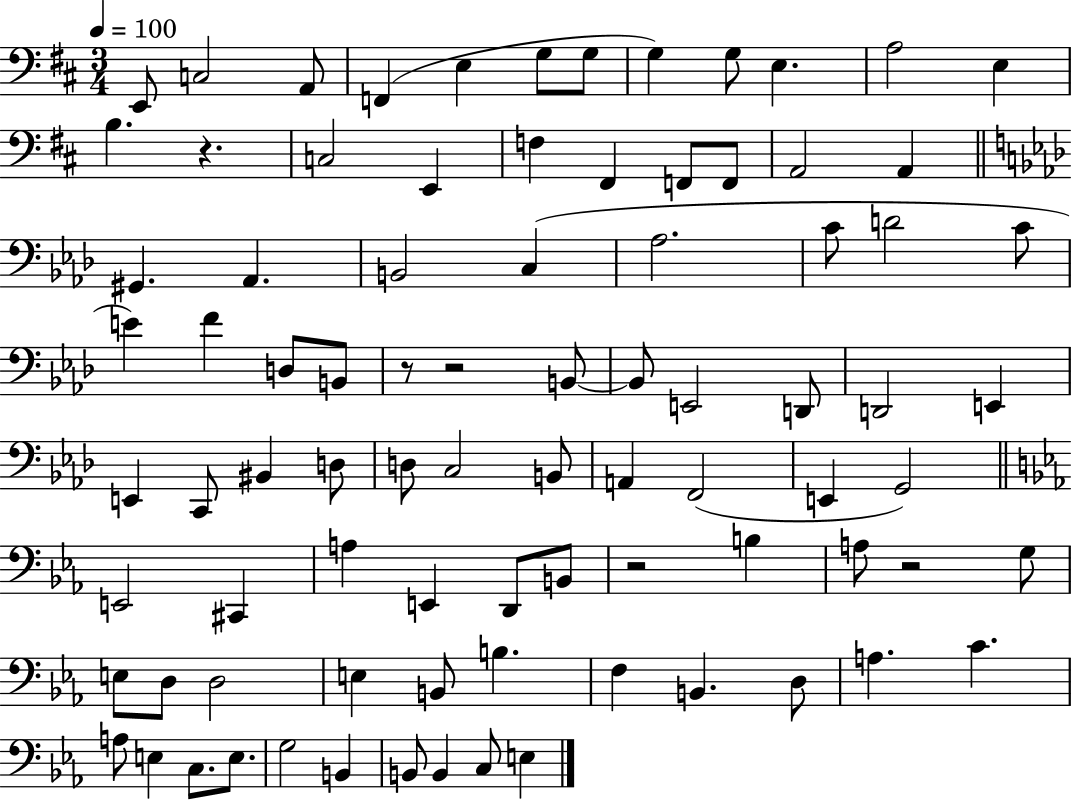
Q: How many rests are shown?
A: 5